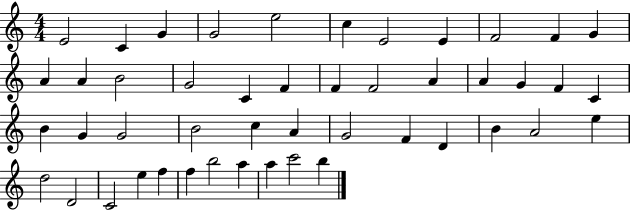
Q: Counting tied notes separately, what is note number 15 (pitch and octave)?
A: G4